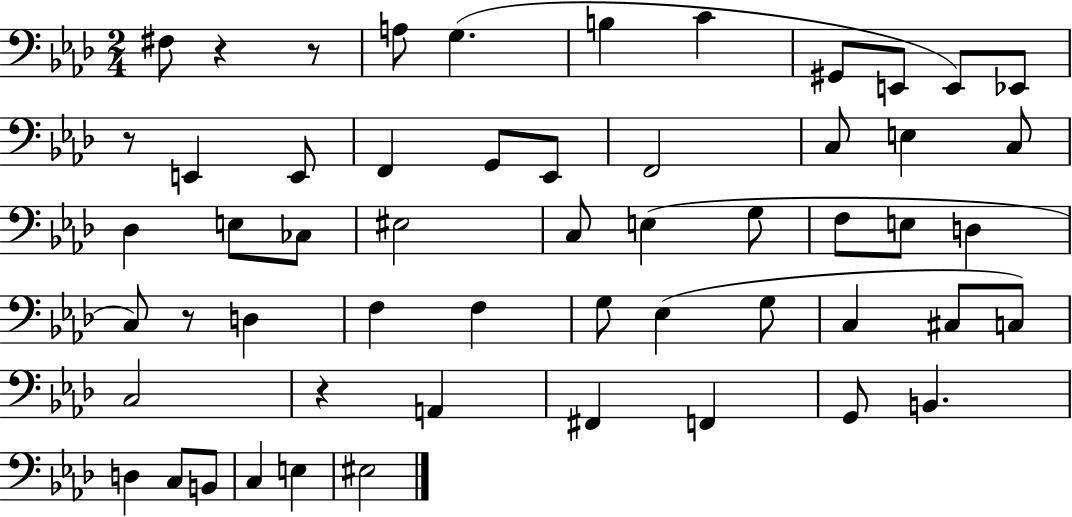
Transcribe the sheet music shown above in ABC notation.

X:1
T:
M:2/4
L:1/8
K:Ab clef=bass
^F, z2 z | =A, (G,3 | =B,2 C2 | ^G,, =E,, =E,,) _E,, |
z =E,,2 =E,, | F,,2 G,, E,, | F,,4 | C, =E,2 C, |
D,2 =E, _C, | ^E,4 | C, (=E,2 G, | F, =E, =D,2 |
C,) z =D,2 | F,2 F,2 | G, (E,2 G, | C,2 ^C, =C,) |
C,4 | z2 =A,,2 | ^F,,2 =F,,2 | G,, =B,,3 |
=D,2 C, =B,, | C,2 =E,2 | ^E,4 |]